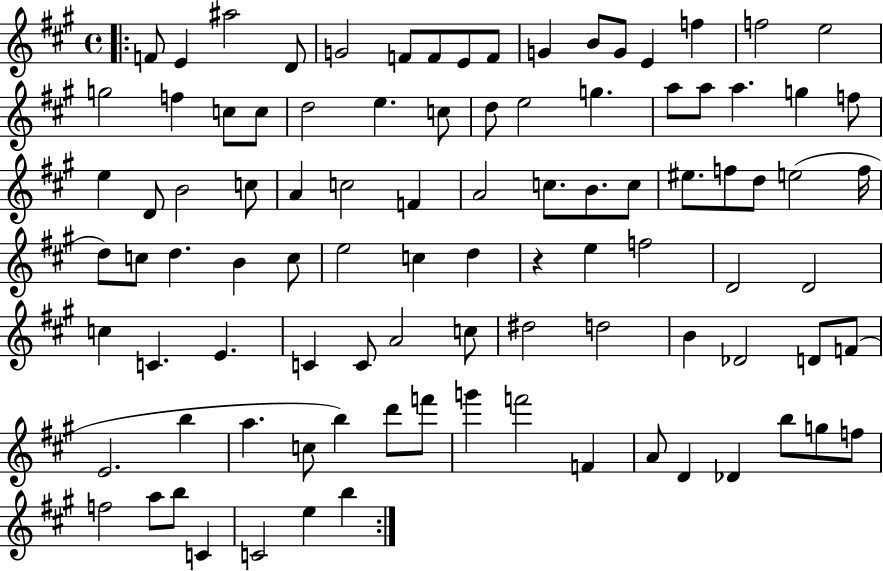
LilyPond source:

{
  \clef treble
  \time 4/4
  \defaultTimeSignature
  \key a \major
  \repeat volta 2 { \bar ".|:" f'8 e'4 ais''2 d'8 | g'2 f'8 f'8 e'8 f'8 | g'4 b'8 g'8 e'4 f''4 | f''2 e''2 | \break g''2 f''4 c''8 c''8 | d''2 e''4. c''8 | d''8 e''2 g''4. | a''8 a''8 a''4. g''4 f''8 | \break e''4 d'8 b'2 c''8 | a'4 c''2 f'4 | a'2 c''8. b'8. c''8 | eis''8. f''8 d''8 e''2( f''16 | \break d''8) c''8 d''4. b'4 c''8 | e''2 c''4 d''4 | r4 e''4 f''2 | d'2 d'2 | \break c''4 c'4. e'4. | c'4 c'8 a'2 c''8 | dis''2 d''2 | b'4 des'2 d'8 f'8( | \break e'2. b''4 | a''4. c''8 b''4) d'''8 f'''8 | g'''4 f'''2 f'4 | a'8 d'4 des'4 b''8 g''8 f''8 | \break f''2 a''8 b''8 c'4 | c'2 e''4 b''4 | }
}